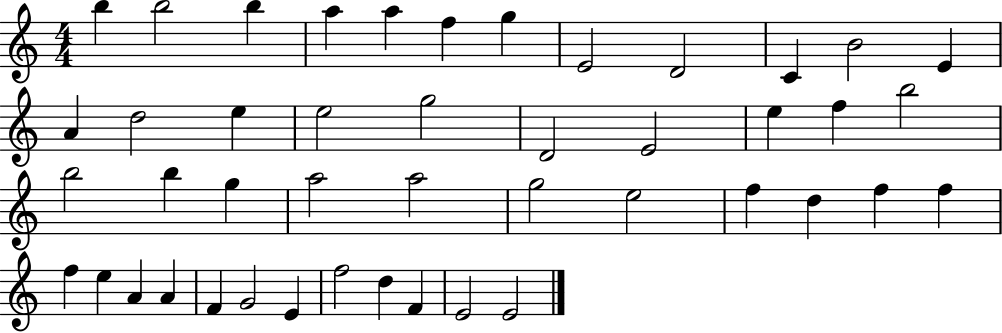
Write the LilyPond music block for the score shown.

{
  \clef treble
  \numericTimeSignature
  \time 4/4
  \key c \major
  b''4 b''2 b''4 | a''4 a''4 f''4 g''4 | e'2 d'2 | c'4 b'2 e'4 | \break a'4 d''2 e''4 | e''2 g''2 | d'2 e'2 | e''4 f''4 b''2 | \break b''2 b''4 g''4 | a''2 a''2 | g''2 e''2 | f''4 d''4 f''4 f''4 | \break f''4 e''4 a'4 a'4 | f'4 g'2 e'4 | f''2 d''4 f'4 | e'2 e'2 | \break \bar "|."
}